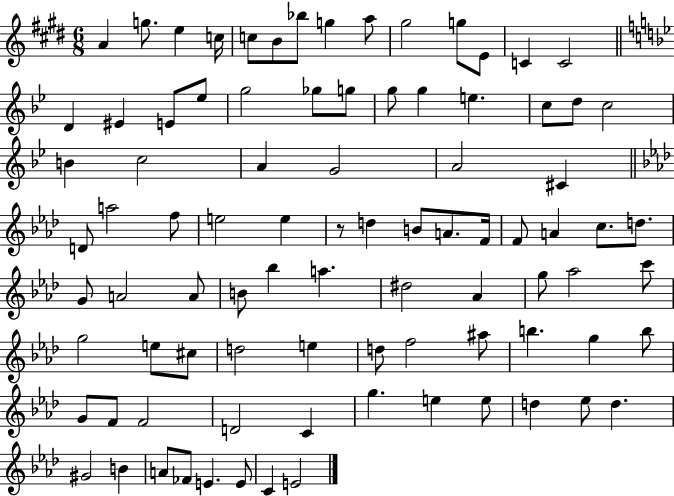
X:1
T:
M:6/8
L:1/8
K:E
A2 =g3/2 e2 =c/2 | =c B _b =g2 a | g4 =g E | =C2 =C4 ||
K:Bb
D2 ^E2 =E _e | g4 _g =g | g g2 =e3 | c d c4 |
=B2 c4 | A2 G4 | A4 ^C2 ||
K:Ab
=D =a4 f | =e4 =e2 | z =d2 =B =A3/2 F/2 | F =A2 c3/2 =d3/2 |
G =A4 =A | =B _b2 =a3 | ^d4 A2 | g a4 c' |
g4 =e ^c | =d4 =e2 | =d f4 ^a | =b3 g2 =b |
G F F4 | =D4 C2 | g3 =e2 =e | =d2 e =d3 |
^G4 =B2 | =A _F =E3 =E | C2 =E4 |]